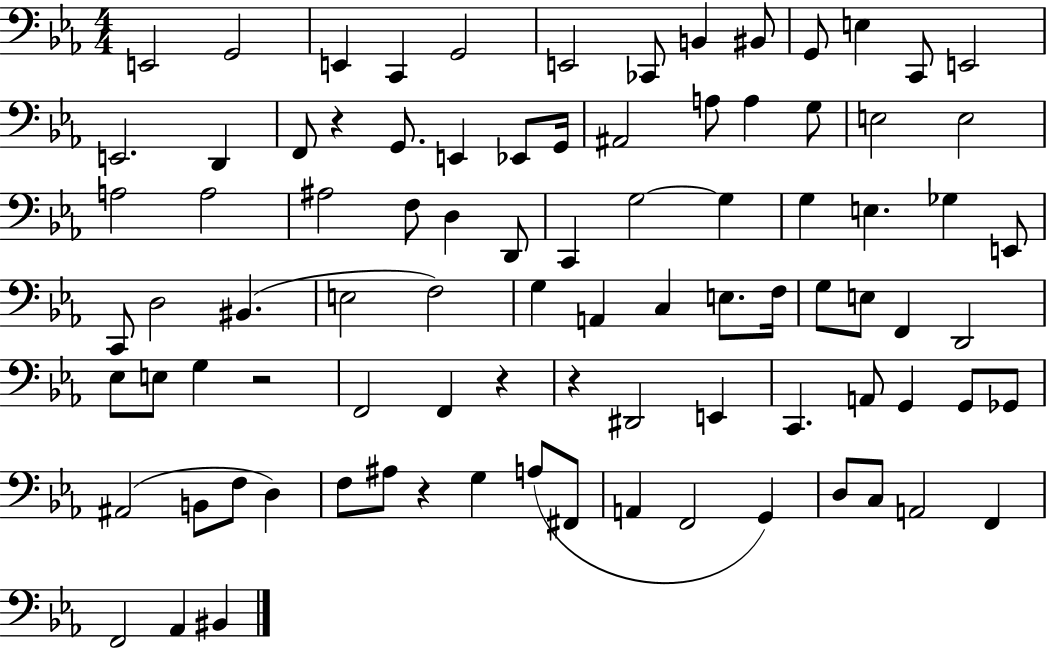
X:1
T:
M:4/4
L:1/8
K:Eb clef=bass
=E,,4 G,,4 | =E,,2 C,,2 G,,4 | =E,,4 _C,, =B,,2 ^B,, | G,, =E,2 C,, =E,,4 |
=E,,6 D,,2 | F,, z2 G,,3/2 =E,,2 _E,, G,,/2 | ^A,,4 =A, =A,2 G, | =E,4 =E,4 |
=A,4 =A,4 | ^A,4 F, D,2 D,, | C,,2 G,4- G,2 | G,2 =E,3 _G,2 =E,, |
C,, D,4 (^B,,3 | =E,4 F,4) | G,2 =A,,2 C,2 =E,3/2 F,/2 | G, =E, F,,2 D,,4 |
E, =E, G,2 z4 | F,,4 F,,2 z2 | z2 ^D,,4 =E,,2 | C,,3 =A,, G,,2 G,, _G,, |
(^A,,4 =B,, F, D,2) | F, ^A, z2 G,2 (=A, ^F,, | =A,,2 F,,4 G,,2) | D, C, =A,,4 F,,2 |
F,,4 A,,2 ^B,,2 |]